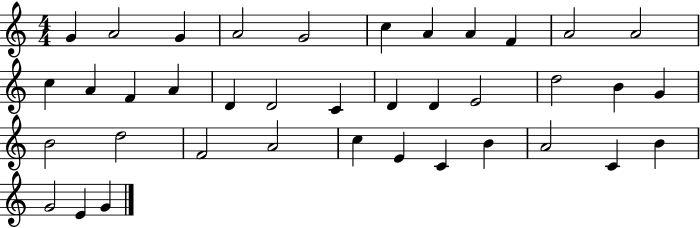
X:1
T:
M:4/4
L:1/8
K:C
G2 A4 G2 | A4 G4 | c2 A2 A2 F2 | A4 A4 |
c2 A2 F2 A2 | D2 D4 C2 | D2 D2 E4 | d4 B2 G2 |
B4 d4 | F4 A4 | c2 E2 C2 B2 | A4 C2 B2 |
G4 E2 G2 |]